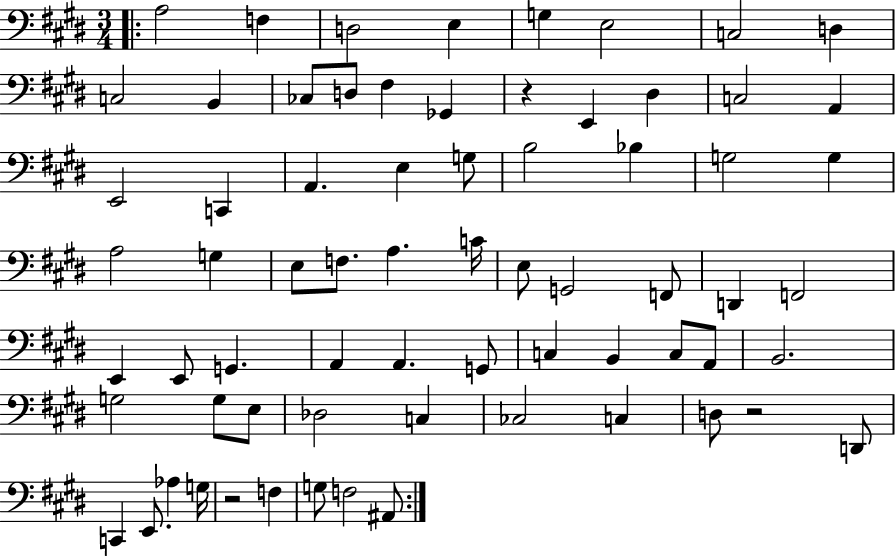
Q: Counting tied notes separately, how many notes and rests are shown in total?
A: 69